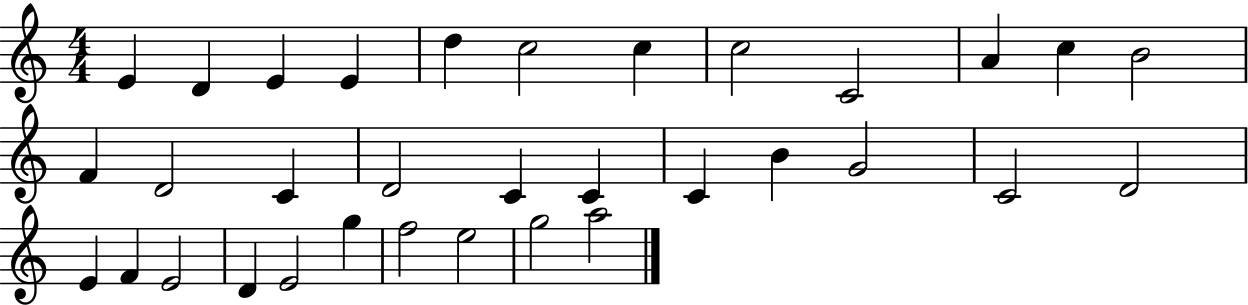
X:1
T:
M:4/4
L:1/8
K:C
E2 D2 E2 E2 | d2 c4 c2 | c4 C4 | A2 c2 B4 |
F2 D4 C2 | D4 C2 C2 | C2 B2 G4 | C4 D4 |
E2 F2 E4 | D2 E4 g2 | f4 e4 | g4 a4 |]